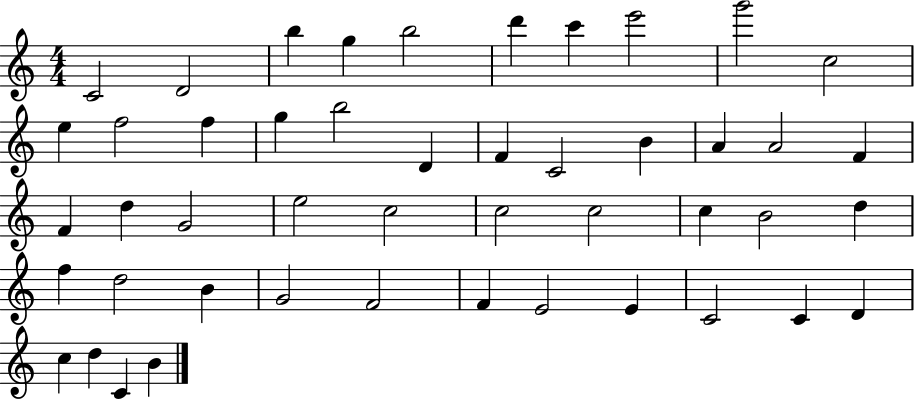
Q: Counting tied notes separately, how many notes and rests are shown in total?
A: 47